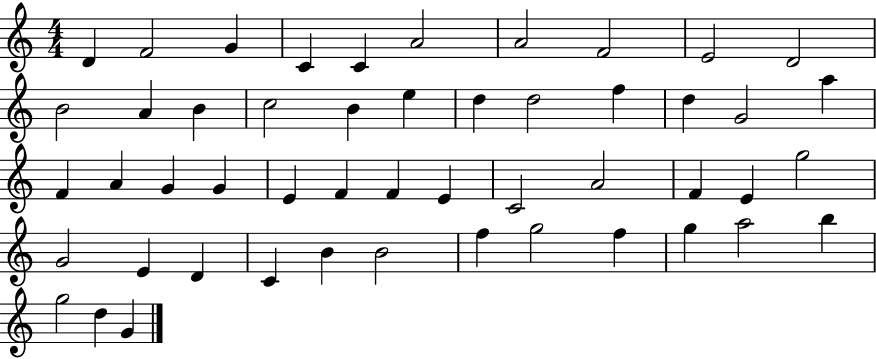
{
  \clef treble
  \numericTimeSignature
  \time 4/4
  \key c \major
  d'4 f'2 g'4 | c'4 c'4 a'2 | a'2 f'2 | e'2 d'2 | \break b'2 a'4 b'4 | c''2 b'4 e''4 | d''4 d''2 f''4 | d''4 g'2 a''4 | \break f'4 a'4 g'4 g'4 | e'4 f'4 f'4 e'4 | c'2 a'2 | f'4 e'4 g''2 | \break g'2 e'4 d'4 | c'4 b'4 b'2 | f''4 g''2 f''4 | g''4 a''2 b''4 | \break g''2 d''4 g'4 | \bar "|."
}